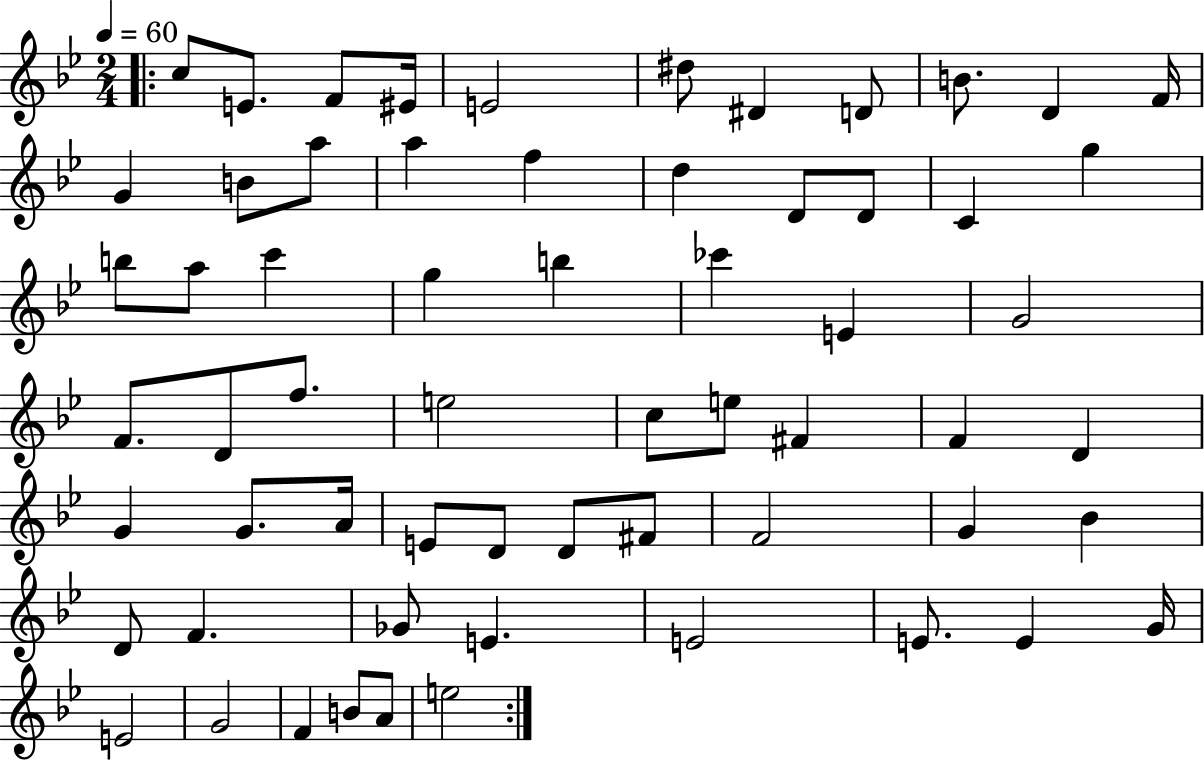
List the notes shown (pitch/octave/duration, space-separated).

C5/e E4/e. F4/e E#4/s E4/h D#5/e D#4/q D4/e B4/e. D4/q F4/s G4/q B4/e A5/e A5/q F5/q D5/q D4/e D4/e C4/q G5/q B5/e A5/e C6/q G5/q B5/q Cb6/q E4/q G4/h F4/e. D4/e F5/e. E5/h C5/e E5/e F#4/q F4/q D4/q G4/q G4/e. A4/s E4/e D4/e D4/e F#4/e F4/h G4/q Bb4/q D4/e F4/q. Gb4/e E4/q. E4/h E4/e. E4/q G4/s E4/h G4/h F4/q B4/e A4/e E5/h